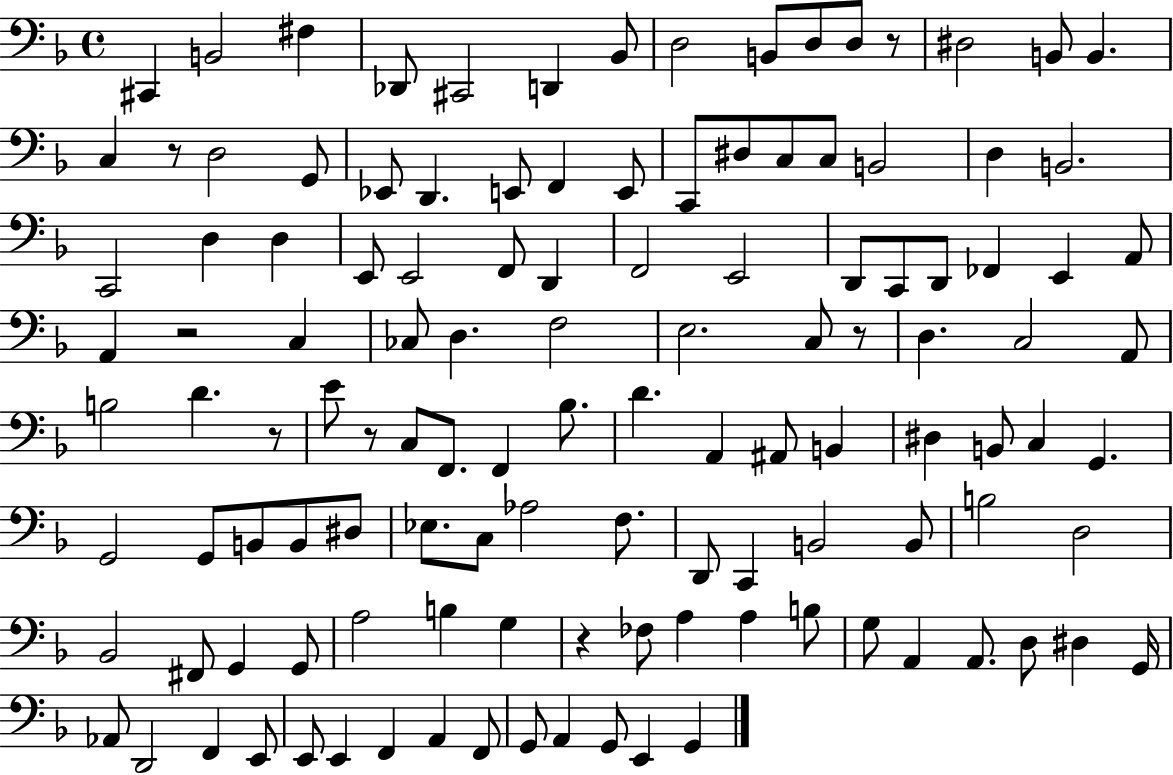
C#2/q B2/h F#3/q Db2/e C#2/h D2/q Bb2/e D3/h B2/e D3/e D3/e R/e D#3/h B2/e B2/q. C3/q R/e D3/h G2/e Eb2/e D2/q. E2/e F2/q E2/e C2/e D#3/e C3/e C3/e B2/h D3/q B2/h. C2/h D3/q D3/q E2/e E2/h F2/e D2/q F2/h E2/h D2/e C2/e D2/e Fb2/q E2/q A2/e A2/q R/h C3/q Cb3/e D3/q. F3/h E3/h. C3/e R/e D3/q. C3/h A2/e B3/h D4/q. R/e E4/e R/e C3/e F2/e. F2/q Bb3/e. D4/q. A2/q A#2/e B2/q D#3/q B2/e C3/q G2/q. G2/h G2/e B2/e B2/e D#3/e Eb3/e. C3/e Ab3/h F3/e. D2/e C2/q B2/h B2/e B3/h D3/h Bb2/h F#2/e G2/q G2/e A3/h B3/q G3/q R/q Fb3/e A3/q A3/q B3/e G3/e A2/q A2/e. D3/e D#3/q G2/s Ab2/e D2/h F2/q E2/e E2/e E2/q F2/q A2/q F2/e G2/e A2/q G2/e E2/q G2/q